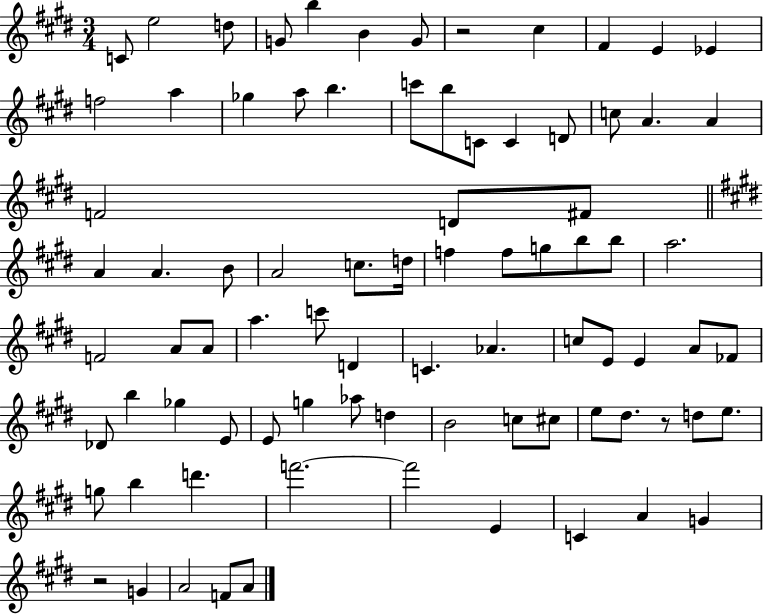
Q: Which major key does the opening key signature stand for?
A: E major